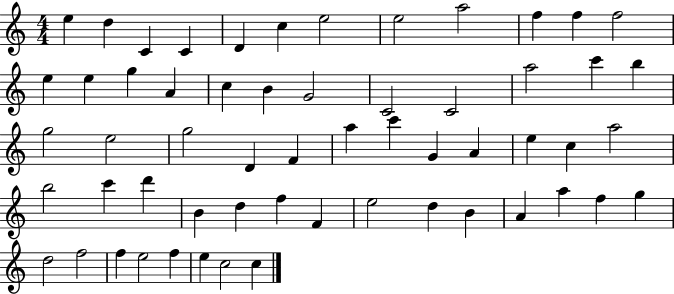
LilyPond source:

{
  \clef treble
  \numericTimeSignature
  \time 4/4
  \key c \major
  e''4 d''4 c'4 c'4 | d'4 c''4 e''2 | e''2 a''2 | f''4 f''4 f''2 | \break e''4 e''4 g''4 a'4 | c''4 b'4 g'2 | c'2 c'2 | a''2 c'''4 b''4 | \break g''2 e''2 | g''2 d'4 f'4 | a''4 c'''4 g'4 a'4 | e''4 c''4 a''2 | \break b''2 c'''4 d'''4 | b'4 d''4 f''4 f'4 | e''2 d''4 b'4 | a'4 a''4 f''4 g''4 | \break d''2 f''2 | f''4 e''2 f''4 | e''4 c''2 c''4 | \bar "|."
}